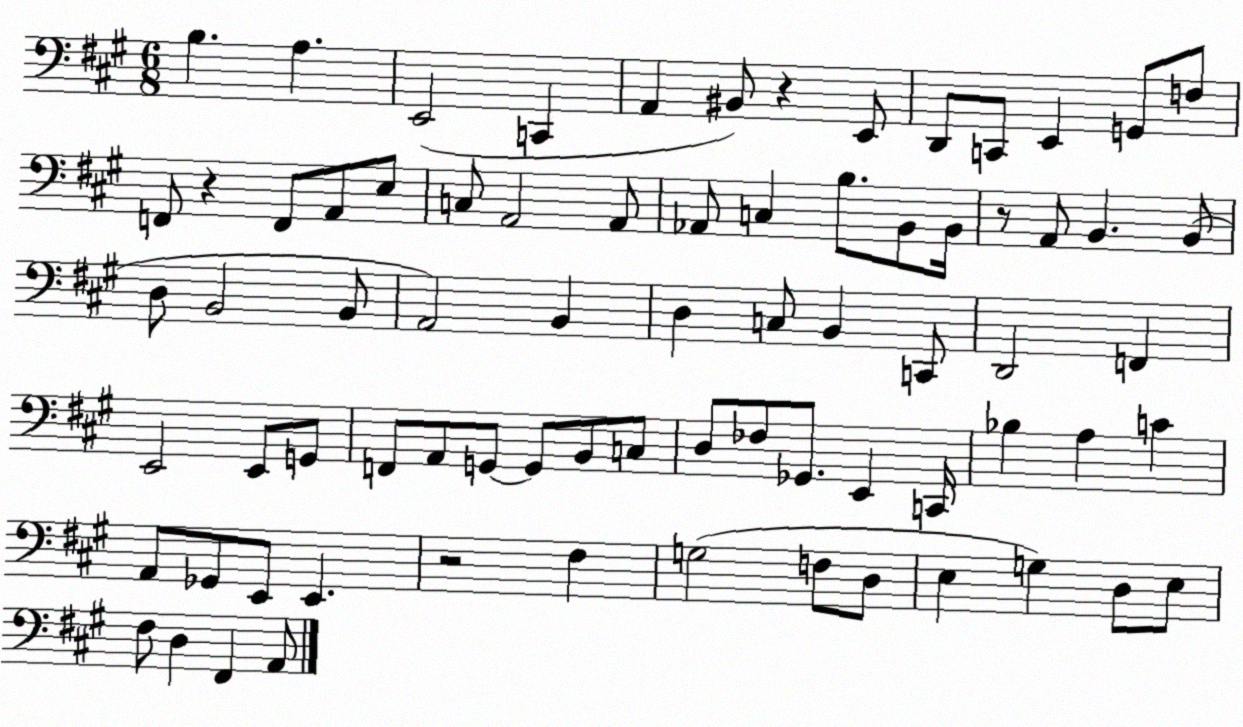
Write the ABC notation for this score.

X:1
T:
M:6/8
L:1/8
K:A clef=bass
B,3 A,3 | (E,,4 =C,,2 | A,,2 ^B,,) z2 E,, | D,, =C,, E,,2 =G,, =F, |
=F,, z2 =F,, A,, E, | =C, A,,4 A,, | _A,, =C,2 B,3/2 B,, B,,/2 | z A,, B,,3 (B,, |
D, B,,4 B,, | A,,4) B,,2 | D,2 =C, B,,2 =C,, | D,,4 =F,,2 |
E,,4 E,, =G,, | =F,, A,, =G,,- =G,, B,, =C, | D, _F, _G,,3/2 E,,2 =C,,/2 | _B,2 A,2 =C2 |
A,, _G,, E,, E,,3 | z4 F,2 | (=G,4 =F, D, | E,2 =G,2) D, E, |
F, D,2 F,,2 A,, |]